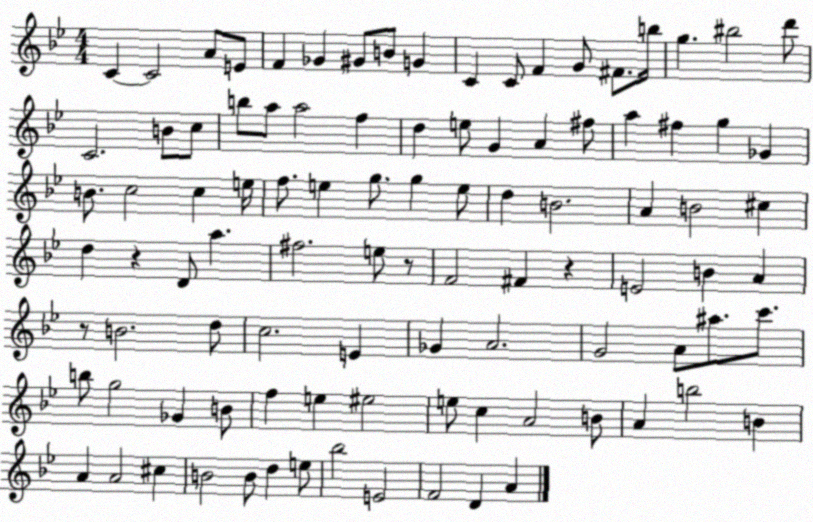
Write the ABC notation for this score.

X:1
T:
M:4/4
L:1/8
K:Bb
C2- C4 A =E | F2 _G2 ^G =B =G2 | C2 C F2 G ^F3/2 =b/2 | g3 ^b4 d' |
C6 =B c | =b a a4 f2 | d2 =e G2 A2 ^f | a2 ^f2 g2 _G2 |
=B3/2 c4 c2 =e/2 | f3/2 =e2 g3/2 g2 =e | d2 =B6 | A2 =B4 ^c2 |
d2 z2 D a3 | ^f6 =e z | F4 ^F2 z2 | =E4 =B2 A2 |
z =B6 d | c6 =E2 | _G2 A6 | G4 A ^a3/2 c'3/2 |
=b g4 _G2 =B | f2 =e2 ^e4 | =e c2 A4 =B | A2 =b4 =B2 |
A2 A4 ^c2 | =B4 =B d2 =e | b4 =E4 | F4 D2 A2 |]